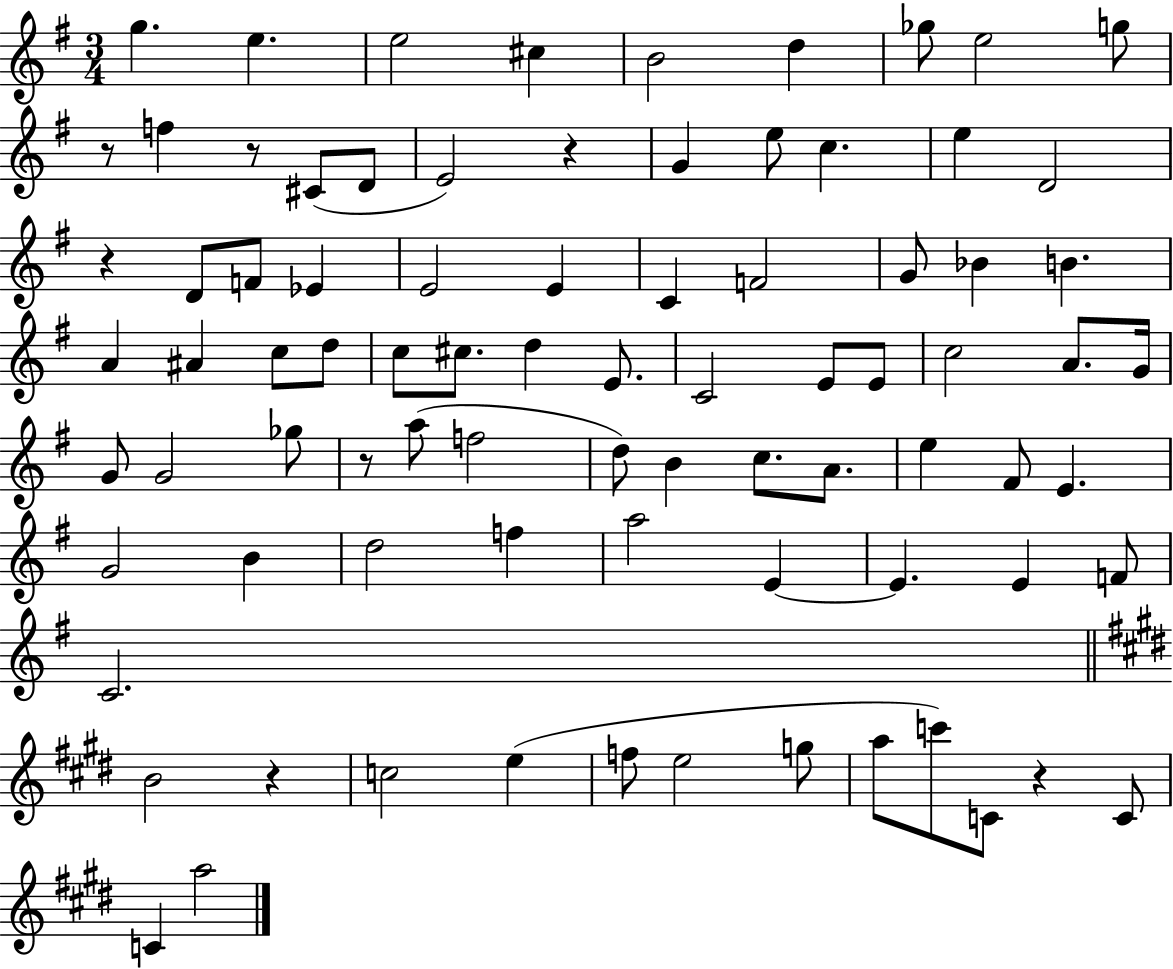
G5/q. E5/q. E5/h C#5/q B4/h D5/q Gb5/e E5/h G5/e R/e F5/q R/e C#4/e D4/e E4/h R/q G4/q E5/e C5/q. E5/q D4/h R/q D4/e F4/e Eb4/q E4/h E4/q C4/q F4/h G4/e Bb4/q B4/q. A4/q A#4/q C5/e D5/e C5/e C#5/e. D5/q E4/e. C4/h E4/e E4/e C5/h A4/e. G4/s G4/e G4/h Gb5/e R/e A5/e F5/h D5/e B4/q C5/e. A4/e. E5/q F#4/e E4/q. G4/h B4/q D5/h F5/q A5/h E4/q E4/q. E4/q F4/e C4/h. B4/h R/q C5/h E5/q F5/e E5/h G5/e A5/e C6/e C4/e R/q C4/e C4/q A5/h